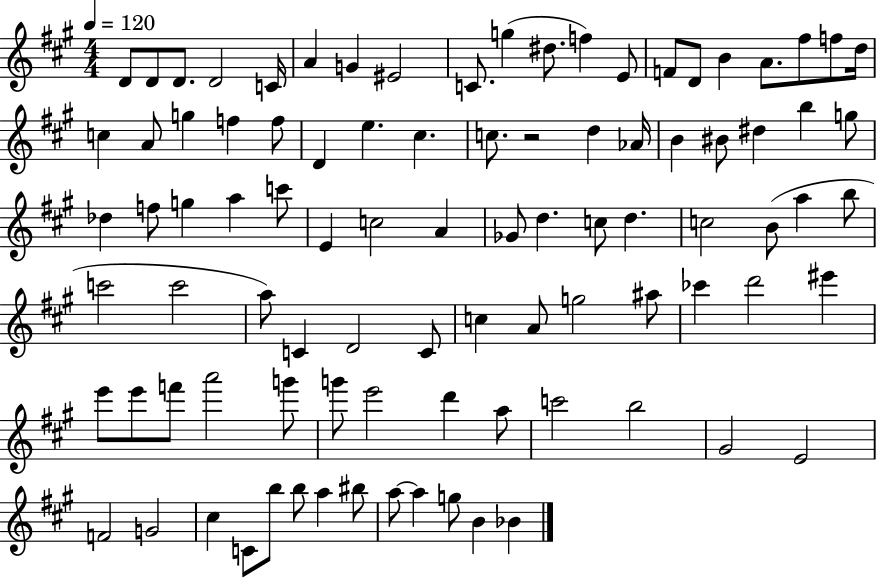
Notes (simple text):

D4/e D4/e D4/e. D4/h C4/s A4/q G4/q E#4/h C4/e. G5/q D#5/e. F5/q E4/e F4/e D4/e B4/q A4/e. F#5/e F5/e D5/s C5/q A4/e G5/q F5/q F5/e D4/q E5/q. C#5/q. C5/e. R/h D5/q Ab4/s B4/q B#4/e D#5/q B5/q G5/e Db5/q F5/e G5/q A5/q C6/e E4/q C5/h A4/q Gb4/e D5/q. C5/e D5/q. C5/h B4/e A5/q B5/e C6/h C6/h A5/e C4/q D4/h C4/e C5/q A4/e G5/h A#5/e Cb6/q D6/h E#6/q E6/e E6/e F6/e A6/h G6/e G6/e E6/h D6/q A5/e C6/h B5/h G#4/h E4/h F4/h G4/h C#5/q C4/e B5/e B5/e A5/q B#5/e A5/e A5/q G5/e B4/q Bb4/q